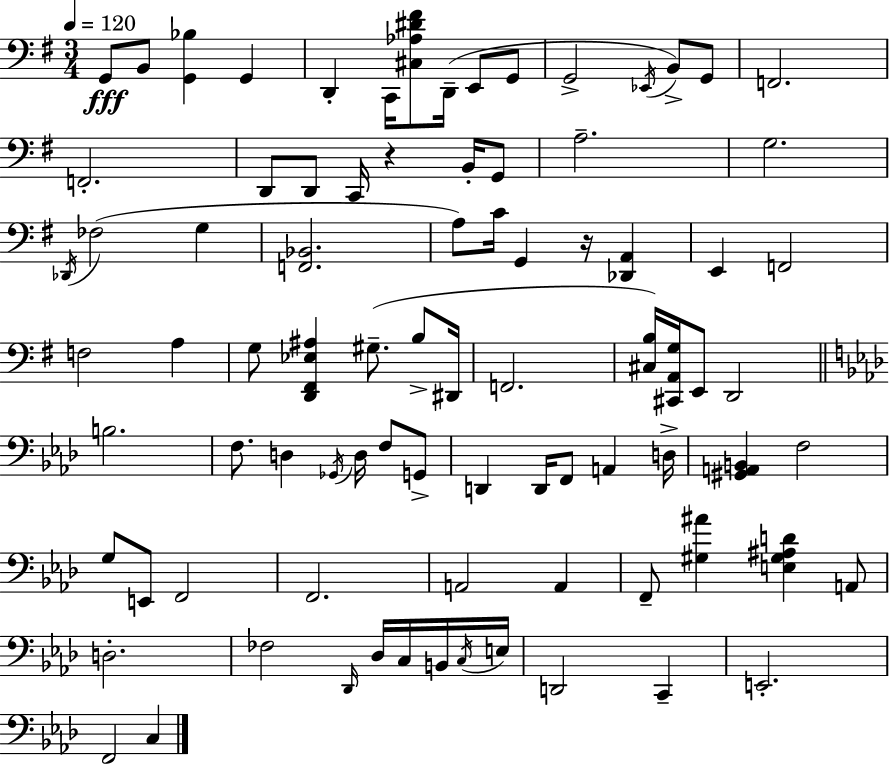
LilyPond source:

{
  \clef bass
  \numericTimeSignature
  \time 3/4
  \key e \minor
  \tempo 4 = 120
  g,8\fff b,8 <g, bes>4 g,4 | d,4-. c,16 <cis aes dis' fis'>8 d,16--( e,8 g,8 | g,2-> \acciaccatura { ees,16 }) b,8-> g,8 | f,2. | \break f,2.-. | d,8 d,8 c,16 r4 b,16-. g,8 | a2.-- | g2. | \break \acciaccatura { des,16 } fes2( g4 | <f, bes,>2. | a8) c'16 g,4 r16 <des, a,>4 | e,4 f,2 | \break f2 a4 | g8 <d, fis, ees ais>4 gis8.--( b8-> dis,16 | f,2. | <cis b>16) <cis, a, g>16 e,8 d,2 | \break \bar "||" \break \key aes \major b2. | f8. d4 \acciaccatura { ges,16 } d16 f8 g,8-> | d,4 d,16 f,8 a,4 d16-> | <gis, a, b,>4 f2 | \break g8 e,8 f,2 | f,2. | a,2 a,4 | f,8-- <gis ais'>4 <e gis ais d'>4 a,8 | \break d2.-. | fes2 \grace { des,16 } des16 c16 b,16 \acciaccatura { c16 } e16 | d,2 c,4-- | e,2.-. | \break f,2 c4 | \bar "|."
}